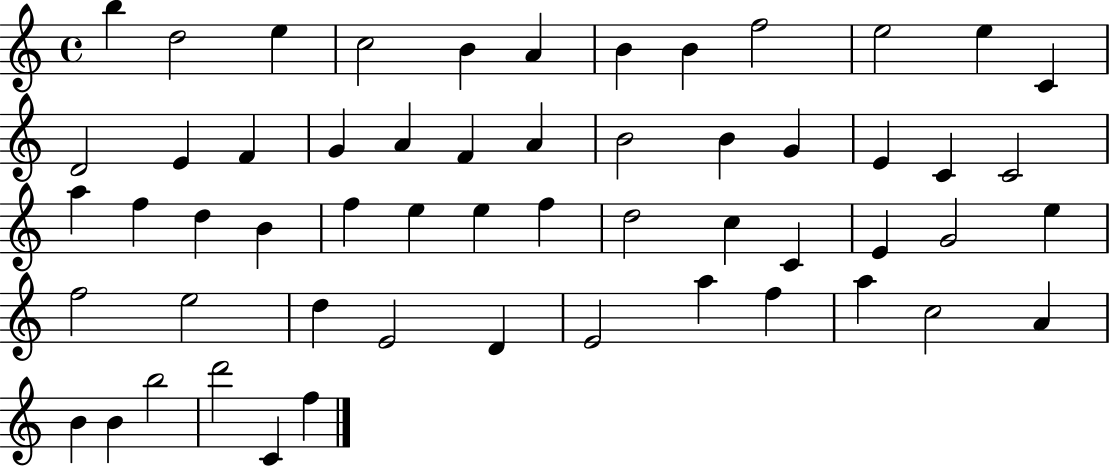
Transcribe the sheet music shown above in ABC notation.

X:1
T:
M:C
L:1/8
K:C
b2 d4 e2 | c4 B2 A2 | B2 B2 f4 | e4 e2 C2 |
D4 E2 F2 | G2 A2 F2 A2 | B4 B2 G2 | E2 C2 C4 |
a2 f2 d2 B2 | f2 e2 e2 f2 | d4 c2 C2 | E2 G4 e2 |
f4 e4 | d2 E4 D2 | E4 a2 f2 | a2 c4 A2 |
B2 B2 b4 | d'4 C2 f2 |]